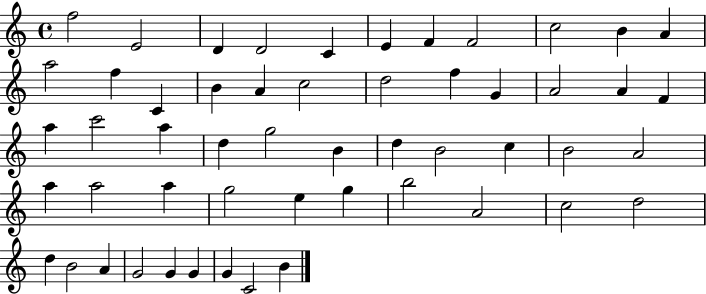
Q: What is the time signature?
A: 4/4